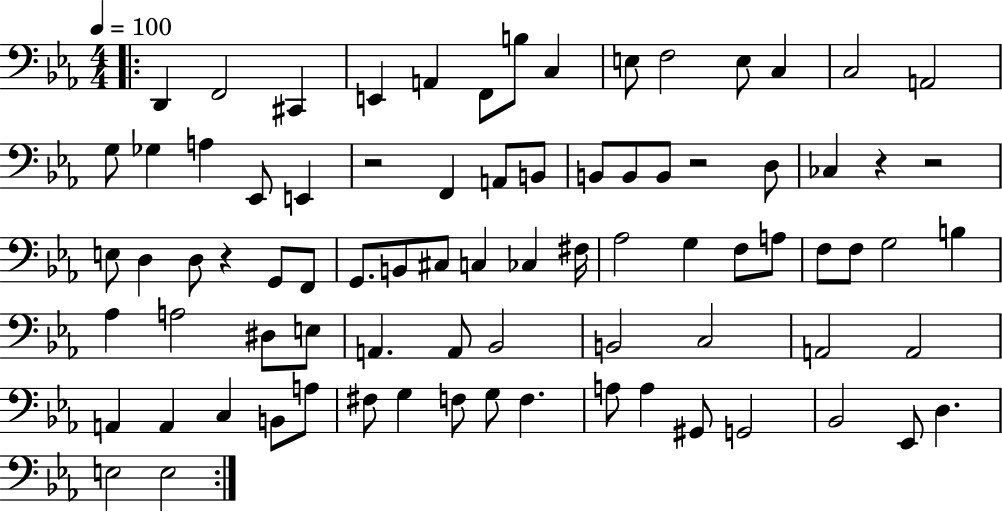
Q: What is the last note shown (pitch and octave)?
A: E3